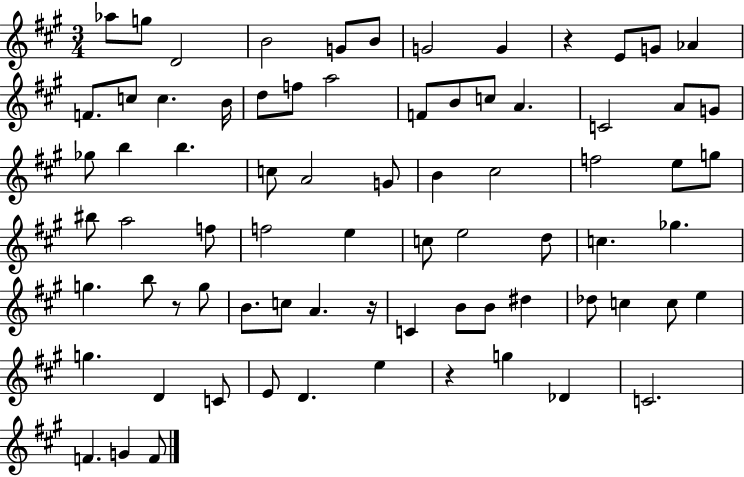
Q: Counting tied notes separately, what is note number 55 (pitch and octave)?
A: B4